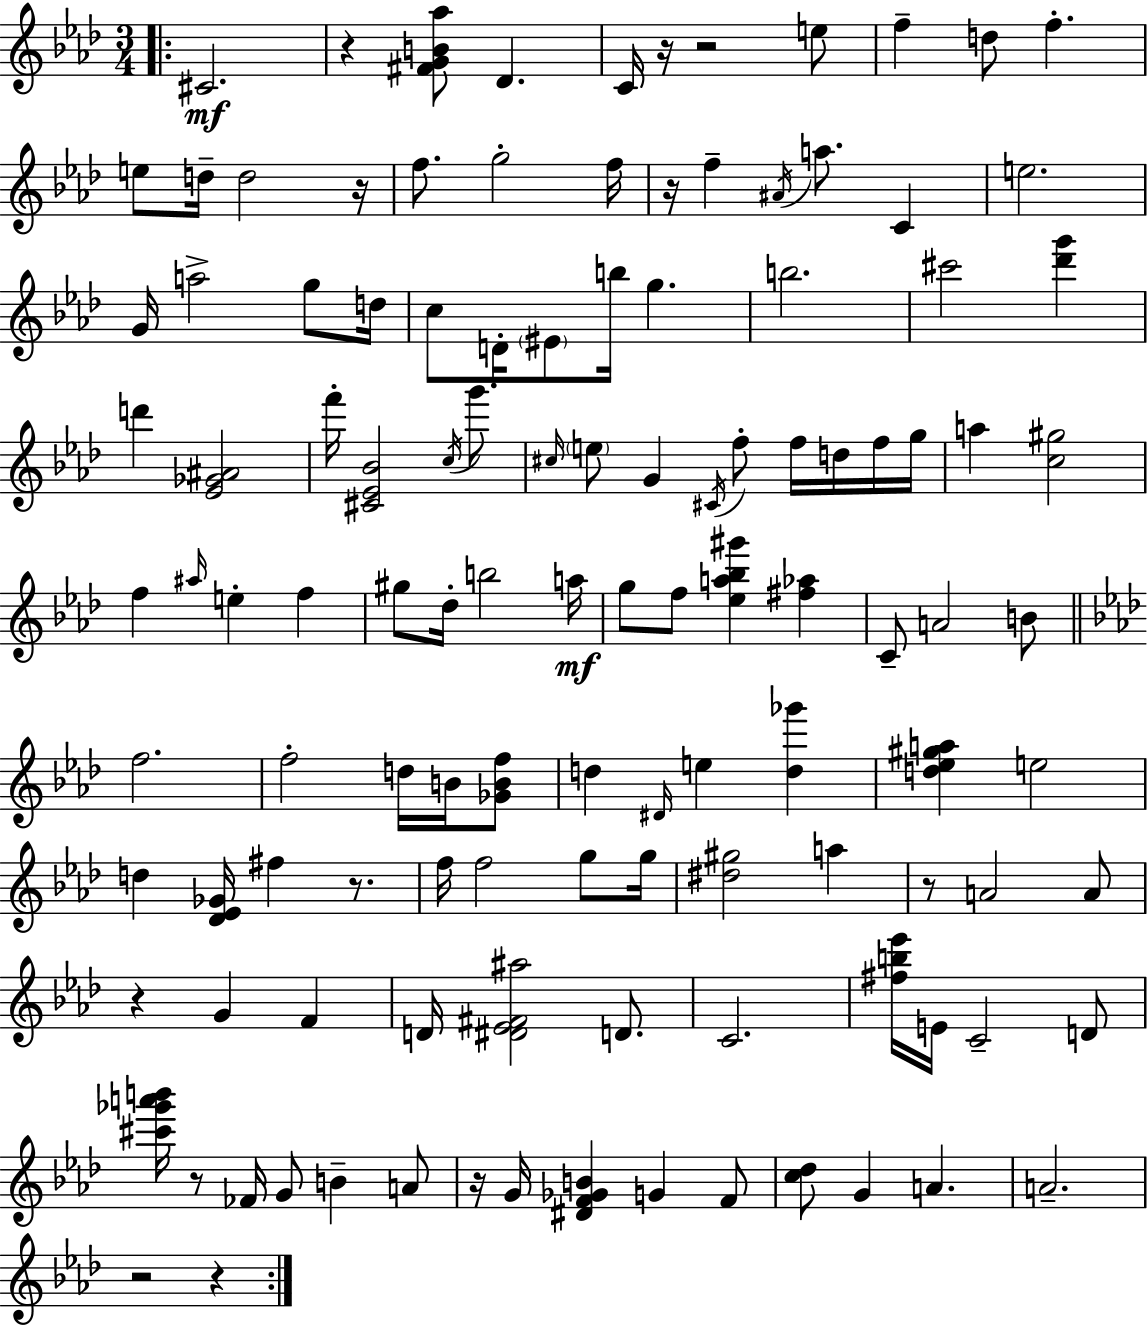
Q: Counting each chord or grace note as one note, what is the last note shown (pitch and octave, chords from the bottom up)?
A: A4